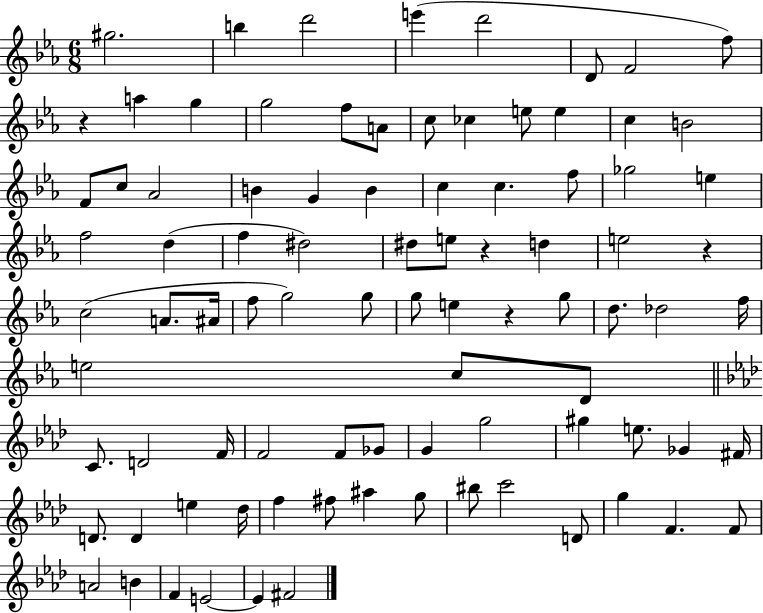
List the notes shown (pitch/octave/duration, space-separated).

G#5/h. B5/q D6/h E6/q D6/h D4/e F4/h F5/e R/q A5/q G5/q G5/h F5/e A4/e C5/e Cb5/q E5/e E5/q C5/q B4/h F4/e C5/e Ab4/h B4/q G4/q B4/q C5/q C5/q. F5/e Gb5/h E5/q F5/h D5/q F5/q D#5/h D#5/e E5/e R/q D5/q E5/h R/q C5/h A4/e. A#4/s F5/e G5/h G5/e G5/e E5/q R/q G5/e D5/e. Db5/h F5/s E5/h C5/e D4/e C4/e. D4/h F4/s F4/h F4/e Gb4/e G4/q G5/h G#5/q E5/e. Gb4/q F#4/s D4/e. D4/q E5/q Db5/s F5/q F#5/e A#5/q G5/e B#5/e C6/h D4/e G5/q F4/q. F4/e A4/h B4/q F4/q E4/h E4/q F#4/h